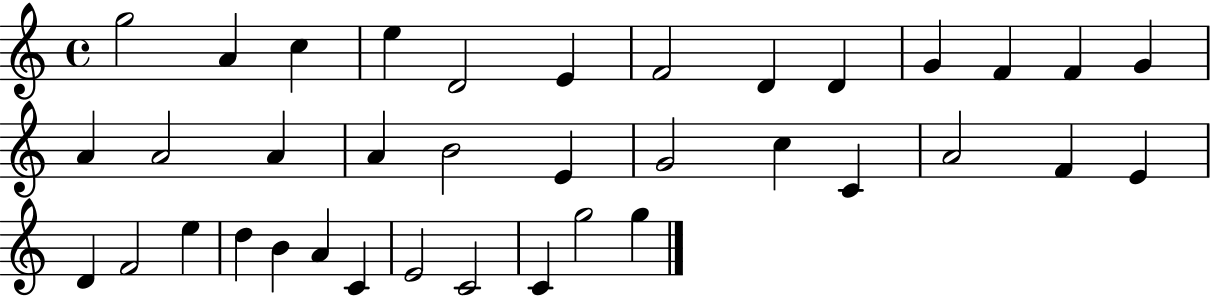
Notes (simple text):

G5/h A4/q C5/q E5/q D4/h E4/q F4/h D4/q D4/q G4/q F4/q F4/q G4/q A4/q A4/h A4/q A4/q B4/h E4/q G4/h C5/q C4/q A4/h F4/q E4/q D4/q F4/h E5/q D5/q B4/q A4/q C4/q E4/h C4/h C4/q G5/h G5/q